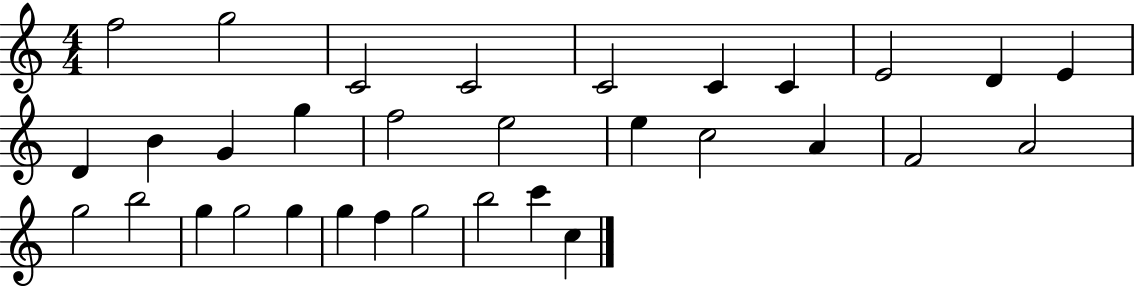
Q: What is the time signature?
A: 4/4